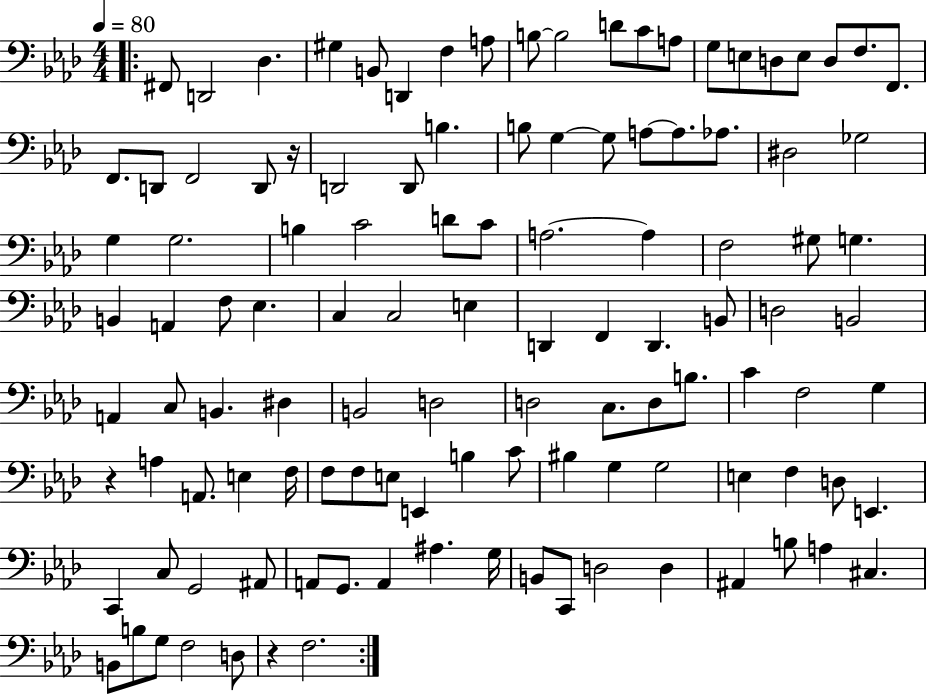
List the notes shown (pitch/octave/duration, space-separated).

F#2/e D2/h Db3/q. G#3/q B2/e D2/q F3/q A3/e B3/e B3/h D4/e C4/e A3/e G3/e E3/e D3/e E3/e D3/e F3/e. F2/e. F2/e. D2/e F2/h D2/e R/s D2/h D2/e B3/q. B3/e G3/q G3/e A3/e A3/e. Ab3/e. D#3/h Gb3/h G3/q G3/h. B3/q C4/h D4/e C4/e A3/h. A3/q F3/h G#3/e G3/q. B2/q A2/q F3/e Eb3/q. C3/q C3/h E3/q D2/q F2/q D2/q. B2/e D3/h B2/h A2/q C3/e B2/q. D#3/q B2/h D3/h D3/h C3/e. D3/e B3/e. C4/q F3/h G3/q R/q A3/q A2/e. E3/q F3/s F3/e F3/e E3/e E2/q B3/q C4/e B#3/q G3/q G3/h E3/q F3/q D3/e E2/q. C2/q C3/e G2/h A#2/e A2/e G2/e. A2/q A#3/q. G3/s B2/e C2/e D3/h D3/q A#2/q B3/e A3/q C#3/q. B2/e B3/e G3/e F3/h D3/e R/q F3/h.